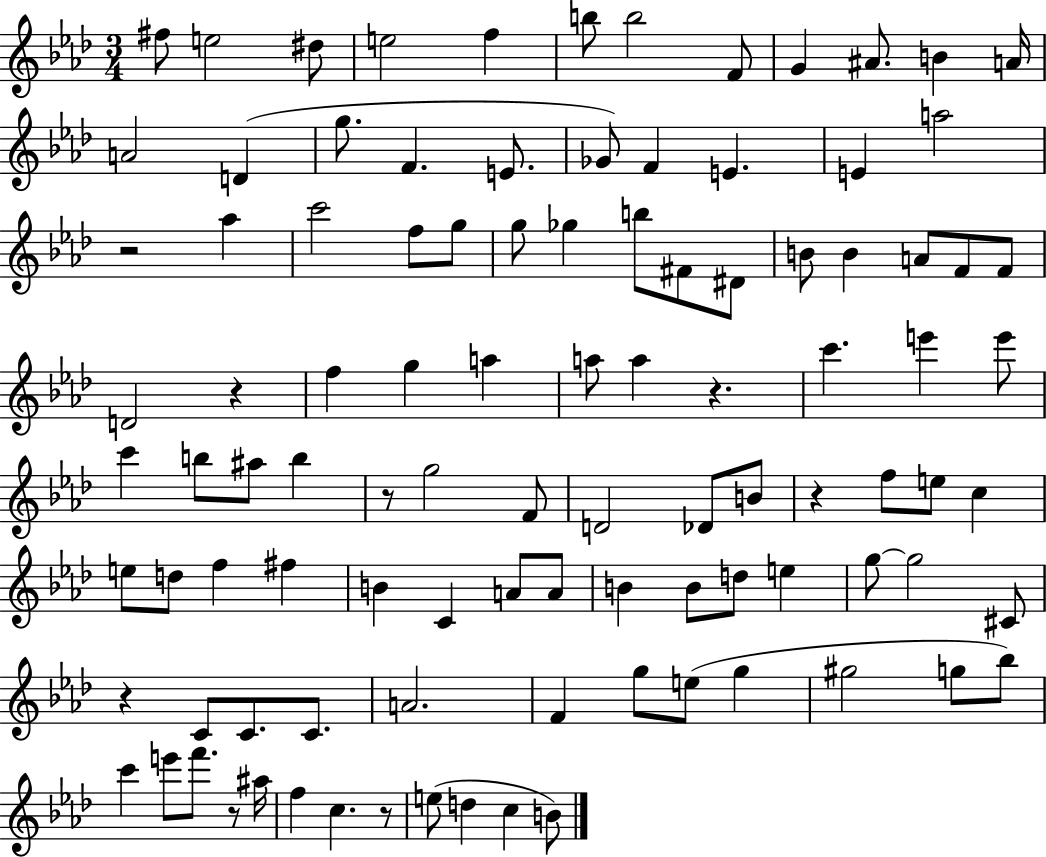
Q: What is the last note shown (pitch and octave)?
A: B4